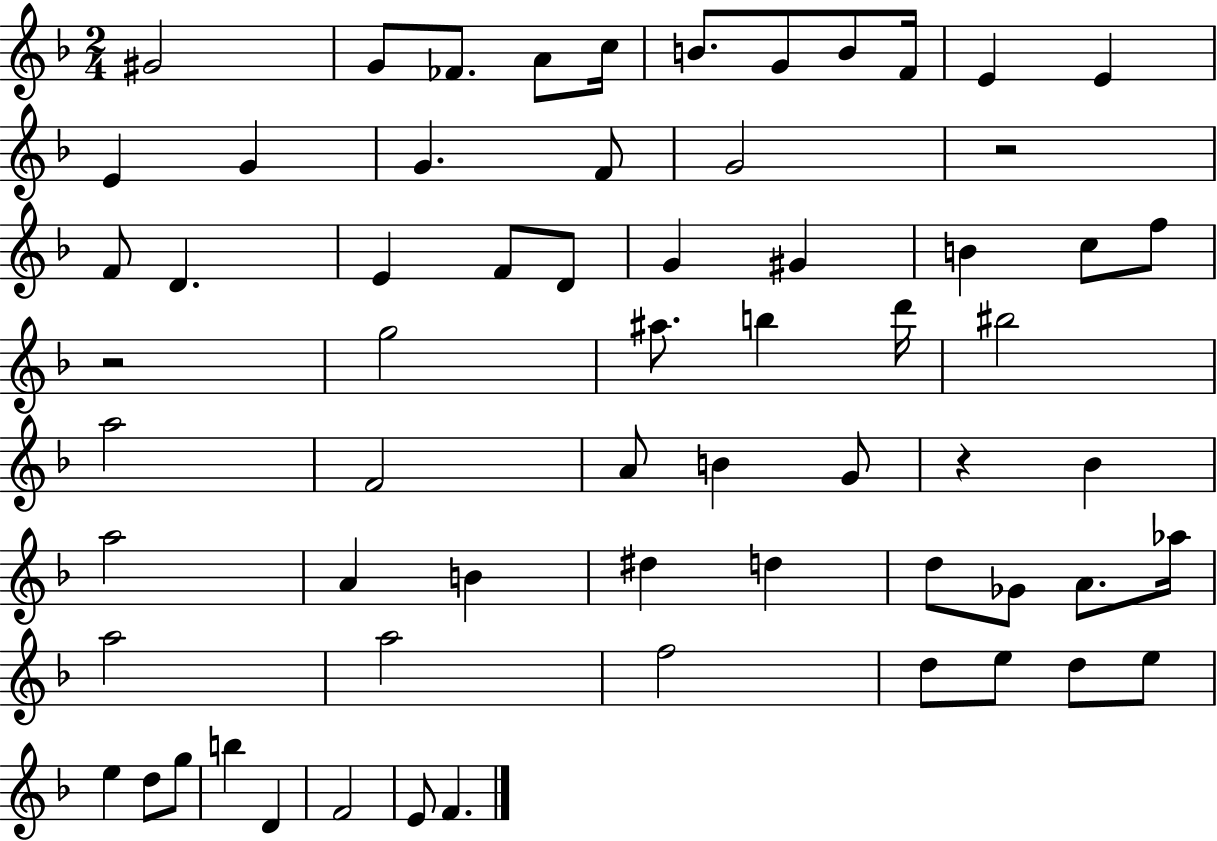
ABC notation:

X:1
T:
M:2/4
L:1/8
K:F
^G4 | G _F3/2 A c/2 | =B3/2 G =B F/2 | E2 E2 |
E2 G2 | G3 F | G4 | z4 |
F D3 | E2 F D | G2 ^G2 | =B2 c f |
z4 | g4 | ^a3/2 =b2 d'/2 | ^b4 |
a4 | F4 | A =B2 G | z2 B2 |
a4 | A2 =B2 | ^d2 =d2 | d _G A3/2 _a/2 |
a4 | a4 | f4 | d e d e |
e2 d g | =b2 D2 | F4 | E F3 |]